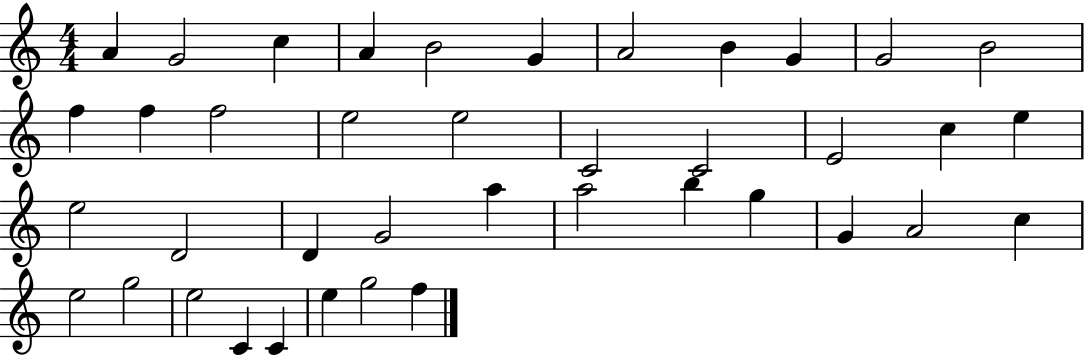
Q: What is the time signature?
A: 4/4